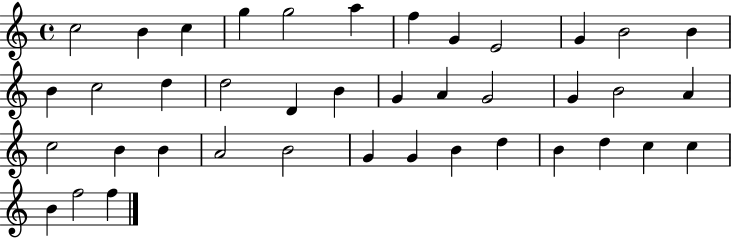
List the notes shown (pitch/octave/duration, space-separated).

C5/h B4/q C5/q G5/q G5/h A5/q F5/q G4/q E4/h G4/q B4/h B4/q B4/q C5/h D5/q D5/h D4/q B4/q G4/q A4/q G4/h G4/q B4/h A4/q C5/h B4/q B4/q A4/h B4/h G4/q G4/q B4/q D5/q B4/q D5/q C5/q C5/q B4/q F5/h F5/q